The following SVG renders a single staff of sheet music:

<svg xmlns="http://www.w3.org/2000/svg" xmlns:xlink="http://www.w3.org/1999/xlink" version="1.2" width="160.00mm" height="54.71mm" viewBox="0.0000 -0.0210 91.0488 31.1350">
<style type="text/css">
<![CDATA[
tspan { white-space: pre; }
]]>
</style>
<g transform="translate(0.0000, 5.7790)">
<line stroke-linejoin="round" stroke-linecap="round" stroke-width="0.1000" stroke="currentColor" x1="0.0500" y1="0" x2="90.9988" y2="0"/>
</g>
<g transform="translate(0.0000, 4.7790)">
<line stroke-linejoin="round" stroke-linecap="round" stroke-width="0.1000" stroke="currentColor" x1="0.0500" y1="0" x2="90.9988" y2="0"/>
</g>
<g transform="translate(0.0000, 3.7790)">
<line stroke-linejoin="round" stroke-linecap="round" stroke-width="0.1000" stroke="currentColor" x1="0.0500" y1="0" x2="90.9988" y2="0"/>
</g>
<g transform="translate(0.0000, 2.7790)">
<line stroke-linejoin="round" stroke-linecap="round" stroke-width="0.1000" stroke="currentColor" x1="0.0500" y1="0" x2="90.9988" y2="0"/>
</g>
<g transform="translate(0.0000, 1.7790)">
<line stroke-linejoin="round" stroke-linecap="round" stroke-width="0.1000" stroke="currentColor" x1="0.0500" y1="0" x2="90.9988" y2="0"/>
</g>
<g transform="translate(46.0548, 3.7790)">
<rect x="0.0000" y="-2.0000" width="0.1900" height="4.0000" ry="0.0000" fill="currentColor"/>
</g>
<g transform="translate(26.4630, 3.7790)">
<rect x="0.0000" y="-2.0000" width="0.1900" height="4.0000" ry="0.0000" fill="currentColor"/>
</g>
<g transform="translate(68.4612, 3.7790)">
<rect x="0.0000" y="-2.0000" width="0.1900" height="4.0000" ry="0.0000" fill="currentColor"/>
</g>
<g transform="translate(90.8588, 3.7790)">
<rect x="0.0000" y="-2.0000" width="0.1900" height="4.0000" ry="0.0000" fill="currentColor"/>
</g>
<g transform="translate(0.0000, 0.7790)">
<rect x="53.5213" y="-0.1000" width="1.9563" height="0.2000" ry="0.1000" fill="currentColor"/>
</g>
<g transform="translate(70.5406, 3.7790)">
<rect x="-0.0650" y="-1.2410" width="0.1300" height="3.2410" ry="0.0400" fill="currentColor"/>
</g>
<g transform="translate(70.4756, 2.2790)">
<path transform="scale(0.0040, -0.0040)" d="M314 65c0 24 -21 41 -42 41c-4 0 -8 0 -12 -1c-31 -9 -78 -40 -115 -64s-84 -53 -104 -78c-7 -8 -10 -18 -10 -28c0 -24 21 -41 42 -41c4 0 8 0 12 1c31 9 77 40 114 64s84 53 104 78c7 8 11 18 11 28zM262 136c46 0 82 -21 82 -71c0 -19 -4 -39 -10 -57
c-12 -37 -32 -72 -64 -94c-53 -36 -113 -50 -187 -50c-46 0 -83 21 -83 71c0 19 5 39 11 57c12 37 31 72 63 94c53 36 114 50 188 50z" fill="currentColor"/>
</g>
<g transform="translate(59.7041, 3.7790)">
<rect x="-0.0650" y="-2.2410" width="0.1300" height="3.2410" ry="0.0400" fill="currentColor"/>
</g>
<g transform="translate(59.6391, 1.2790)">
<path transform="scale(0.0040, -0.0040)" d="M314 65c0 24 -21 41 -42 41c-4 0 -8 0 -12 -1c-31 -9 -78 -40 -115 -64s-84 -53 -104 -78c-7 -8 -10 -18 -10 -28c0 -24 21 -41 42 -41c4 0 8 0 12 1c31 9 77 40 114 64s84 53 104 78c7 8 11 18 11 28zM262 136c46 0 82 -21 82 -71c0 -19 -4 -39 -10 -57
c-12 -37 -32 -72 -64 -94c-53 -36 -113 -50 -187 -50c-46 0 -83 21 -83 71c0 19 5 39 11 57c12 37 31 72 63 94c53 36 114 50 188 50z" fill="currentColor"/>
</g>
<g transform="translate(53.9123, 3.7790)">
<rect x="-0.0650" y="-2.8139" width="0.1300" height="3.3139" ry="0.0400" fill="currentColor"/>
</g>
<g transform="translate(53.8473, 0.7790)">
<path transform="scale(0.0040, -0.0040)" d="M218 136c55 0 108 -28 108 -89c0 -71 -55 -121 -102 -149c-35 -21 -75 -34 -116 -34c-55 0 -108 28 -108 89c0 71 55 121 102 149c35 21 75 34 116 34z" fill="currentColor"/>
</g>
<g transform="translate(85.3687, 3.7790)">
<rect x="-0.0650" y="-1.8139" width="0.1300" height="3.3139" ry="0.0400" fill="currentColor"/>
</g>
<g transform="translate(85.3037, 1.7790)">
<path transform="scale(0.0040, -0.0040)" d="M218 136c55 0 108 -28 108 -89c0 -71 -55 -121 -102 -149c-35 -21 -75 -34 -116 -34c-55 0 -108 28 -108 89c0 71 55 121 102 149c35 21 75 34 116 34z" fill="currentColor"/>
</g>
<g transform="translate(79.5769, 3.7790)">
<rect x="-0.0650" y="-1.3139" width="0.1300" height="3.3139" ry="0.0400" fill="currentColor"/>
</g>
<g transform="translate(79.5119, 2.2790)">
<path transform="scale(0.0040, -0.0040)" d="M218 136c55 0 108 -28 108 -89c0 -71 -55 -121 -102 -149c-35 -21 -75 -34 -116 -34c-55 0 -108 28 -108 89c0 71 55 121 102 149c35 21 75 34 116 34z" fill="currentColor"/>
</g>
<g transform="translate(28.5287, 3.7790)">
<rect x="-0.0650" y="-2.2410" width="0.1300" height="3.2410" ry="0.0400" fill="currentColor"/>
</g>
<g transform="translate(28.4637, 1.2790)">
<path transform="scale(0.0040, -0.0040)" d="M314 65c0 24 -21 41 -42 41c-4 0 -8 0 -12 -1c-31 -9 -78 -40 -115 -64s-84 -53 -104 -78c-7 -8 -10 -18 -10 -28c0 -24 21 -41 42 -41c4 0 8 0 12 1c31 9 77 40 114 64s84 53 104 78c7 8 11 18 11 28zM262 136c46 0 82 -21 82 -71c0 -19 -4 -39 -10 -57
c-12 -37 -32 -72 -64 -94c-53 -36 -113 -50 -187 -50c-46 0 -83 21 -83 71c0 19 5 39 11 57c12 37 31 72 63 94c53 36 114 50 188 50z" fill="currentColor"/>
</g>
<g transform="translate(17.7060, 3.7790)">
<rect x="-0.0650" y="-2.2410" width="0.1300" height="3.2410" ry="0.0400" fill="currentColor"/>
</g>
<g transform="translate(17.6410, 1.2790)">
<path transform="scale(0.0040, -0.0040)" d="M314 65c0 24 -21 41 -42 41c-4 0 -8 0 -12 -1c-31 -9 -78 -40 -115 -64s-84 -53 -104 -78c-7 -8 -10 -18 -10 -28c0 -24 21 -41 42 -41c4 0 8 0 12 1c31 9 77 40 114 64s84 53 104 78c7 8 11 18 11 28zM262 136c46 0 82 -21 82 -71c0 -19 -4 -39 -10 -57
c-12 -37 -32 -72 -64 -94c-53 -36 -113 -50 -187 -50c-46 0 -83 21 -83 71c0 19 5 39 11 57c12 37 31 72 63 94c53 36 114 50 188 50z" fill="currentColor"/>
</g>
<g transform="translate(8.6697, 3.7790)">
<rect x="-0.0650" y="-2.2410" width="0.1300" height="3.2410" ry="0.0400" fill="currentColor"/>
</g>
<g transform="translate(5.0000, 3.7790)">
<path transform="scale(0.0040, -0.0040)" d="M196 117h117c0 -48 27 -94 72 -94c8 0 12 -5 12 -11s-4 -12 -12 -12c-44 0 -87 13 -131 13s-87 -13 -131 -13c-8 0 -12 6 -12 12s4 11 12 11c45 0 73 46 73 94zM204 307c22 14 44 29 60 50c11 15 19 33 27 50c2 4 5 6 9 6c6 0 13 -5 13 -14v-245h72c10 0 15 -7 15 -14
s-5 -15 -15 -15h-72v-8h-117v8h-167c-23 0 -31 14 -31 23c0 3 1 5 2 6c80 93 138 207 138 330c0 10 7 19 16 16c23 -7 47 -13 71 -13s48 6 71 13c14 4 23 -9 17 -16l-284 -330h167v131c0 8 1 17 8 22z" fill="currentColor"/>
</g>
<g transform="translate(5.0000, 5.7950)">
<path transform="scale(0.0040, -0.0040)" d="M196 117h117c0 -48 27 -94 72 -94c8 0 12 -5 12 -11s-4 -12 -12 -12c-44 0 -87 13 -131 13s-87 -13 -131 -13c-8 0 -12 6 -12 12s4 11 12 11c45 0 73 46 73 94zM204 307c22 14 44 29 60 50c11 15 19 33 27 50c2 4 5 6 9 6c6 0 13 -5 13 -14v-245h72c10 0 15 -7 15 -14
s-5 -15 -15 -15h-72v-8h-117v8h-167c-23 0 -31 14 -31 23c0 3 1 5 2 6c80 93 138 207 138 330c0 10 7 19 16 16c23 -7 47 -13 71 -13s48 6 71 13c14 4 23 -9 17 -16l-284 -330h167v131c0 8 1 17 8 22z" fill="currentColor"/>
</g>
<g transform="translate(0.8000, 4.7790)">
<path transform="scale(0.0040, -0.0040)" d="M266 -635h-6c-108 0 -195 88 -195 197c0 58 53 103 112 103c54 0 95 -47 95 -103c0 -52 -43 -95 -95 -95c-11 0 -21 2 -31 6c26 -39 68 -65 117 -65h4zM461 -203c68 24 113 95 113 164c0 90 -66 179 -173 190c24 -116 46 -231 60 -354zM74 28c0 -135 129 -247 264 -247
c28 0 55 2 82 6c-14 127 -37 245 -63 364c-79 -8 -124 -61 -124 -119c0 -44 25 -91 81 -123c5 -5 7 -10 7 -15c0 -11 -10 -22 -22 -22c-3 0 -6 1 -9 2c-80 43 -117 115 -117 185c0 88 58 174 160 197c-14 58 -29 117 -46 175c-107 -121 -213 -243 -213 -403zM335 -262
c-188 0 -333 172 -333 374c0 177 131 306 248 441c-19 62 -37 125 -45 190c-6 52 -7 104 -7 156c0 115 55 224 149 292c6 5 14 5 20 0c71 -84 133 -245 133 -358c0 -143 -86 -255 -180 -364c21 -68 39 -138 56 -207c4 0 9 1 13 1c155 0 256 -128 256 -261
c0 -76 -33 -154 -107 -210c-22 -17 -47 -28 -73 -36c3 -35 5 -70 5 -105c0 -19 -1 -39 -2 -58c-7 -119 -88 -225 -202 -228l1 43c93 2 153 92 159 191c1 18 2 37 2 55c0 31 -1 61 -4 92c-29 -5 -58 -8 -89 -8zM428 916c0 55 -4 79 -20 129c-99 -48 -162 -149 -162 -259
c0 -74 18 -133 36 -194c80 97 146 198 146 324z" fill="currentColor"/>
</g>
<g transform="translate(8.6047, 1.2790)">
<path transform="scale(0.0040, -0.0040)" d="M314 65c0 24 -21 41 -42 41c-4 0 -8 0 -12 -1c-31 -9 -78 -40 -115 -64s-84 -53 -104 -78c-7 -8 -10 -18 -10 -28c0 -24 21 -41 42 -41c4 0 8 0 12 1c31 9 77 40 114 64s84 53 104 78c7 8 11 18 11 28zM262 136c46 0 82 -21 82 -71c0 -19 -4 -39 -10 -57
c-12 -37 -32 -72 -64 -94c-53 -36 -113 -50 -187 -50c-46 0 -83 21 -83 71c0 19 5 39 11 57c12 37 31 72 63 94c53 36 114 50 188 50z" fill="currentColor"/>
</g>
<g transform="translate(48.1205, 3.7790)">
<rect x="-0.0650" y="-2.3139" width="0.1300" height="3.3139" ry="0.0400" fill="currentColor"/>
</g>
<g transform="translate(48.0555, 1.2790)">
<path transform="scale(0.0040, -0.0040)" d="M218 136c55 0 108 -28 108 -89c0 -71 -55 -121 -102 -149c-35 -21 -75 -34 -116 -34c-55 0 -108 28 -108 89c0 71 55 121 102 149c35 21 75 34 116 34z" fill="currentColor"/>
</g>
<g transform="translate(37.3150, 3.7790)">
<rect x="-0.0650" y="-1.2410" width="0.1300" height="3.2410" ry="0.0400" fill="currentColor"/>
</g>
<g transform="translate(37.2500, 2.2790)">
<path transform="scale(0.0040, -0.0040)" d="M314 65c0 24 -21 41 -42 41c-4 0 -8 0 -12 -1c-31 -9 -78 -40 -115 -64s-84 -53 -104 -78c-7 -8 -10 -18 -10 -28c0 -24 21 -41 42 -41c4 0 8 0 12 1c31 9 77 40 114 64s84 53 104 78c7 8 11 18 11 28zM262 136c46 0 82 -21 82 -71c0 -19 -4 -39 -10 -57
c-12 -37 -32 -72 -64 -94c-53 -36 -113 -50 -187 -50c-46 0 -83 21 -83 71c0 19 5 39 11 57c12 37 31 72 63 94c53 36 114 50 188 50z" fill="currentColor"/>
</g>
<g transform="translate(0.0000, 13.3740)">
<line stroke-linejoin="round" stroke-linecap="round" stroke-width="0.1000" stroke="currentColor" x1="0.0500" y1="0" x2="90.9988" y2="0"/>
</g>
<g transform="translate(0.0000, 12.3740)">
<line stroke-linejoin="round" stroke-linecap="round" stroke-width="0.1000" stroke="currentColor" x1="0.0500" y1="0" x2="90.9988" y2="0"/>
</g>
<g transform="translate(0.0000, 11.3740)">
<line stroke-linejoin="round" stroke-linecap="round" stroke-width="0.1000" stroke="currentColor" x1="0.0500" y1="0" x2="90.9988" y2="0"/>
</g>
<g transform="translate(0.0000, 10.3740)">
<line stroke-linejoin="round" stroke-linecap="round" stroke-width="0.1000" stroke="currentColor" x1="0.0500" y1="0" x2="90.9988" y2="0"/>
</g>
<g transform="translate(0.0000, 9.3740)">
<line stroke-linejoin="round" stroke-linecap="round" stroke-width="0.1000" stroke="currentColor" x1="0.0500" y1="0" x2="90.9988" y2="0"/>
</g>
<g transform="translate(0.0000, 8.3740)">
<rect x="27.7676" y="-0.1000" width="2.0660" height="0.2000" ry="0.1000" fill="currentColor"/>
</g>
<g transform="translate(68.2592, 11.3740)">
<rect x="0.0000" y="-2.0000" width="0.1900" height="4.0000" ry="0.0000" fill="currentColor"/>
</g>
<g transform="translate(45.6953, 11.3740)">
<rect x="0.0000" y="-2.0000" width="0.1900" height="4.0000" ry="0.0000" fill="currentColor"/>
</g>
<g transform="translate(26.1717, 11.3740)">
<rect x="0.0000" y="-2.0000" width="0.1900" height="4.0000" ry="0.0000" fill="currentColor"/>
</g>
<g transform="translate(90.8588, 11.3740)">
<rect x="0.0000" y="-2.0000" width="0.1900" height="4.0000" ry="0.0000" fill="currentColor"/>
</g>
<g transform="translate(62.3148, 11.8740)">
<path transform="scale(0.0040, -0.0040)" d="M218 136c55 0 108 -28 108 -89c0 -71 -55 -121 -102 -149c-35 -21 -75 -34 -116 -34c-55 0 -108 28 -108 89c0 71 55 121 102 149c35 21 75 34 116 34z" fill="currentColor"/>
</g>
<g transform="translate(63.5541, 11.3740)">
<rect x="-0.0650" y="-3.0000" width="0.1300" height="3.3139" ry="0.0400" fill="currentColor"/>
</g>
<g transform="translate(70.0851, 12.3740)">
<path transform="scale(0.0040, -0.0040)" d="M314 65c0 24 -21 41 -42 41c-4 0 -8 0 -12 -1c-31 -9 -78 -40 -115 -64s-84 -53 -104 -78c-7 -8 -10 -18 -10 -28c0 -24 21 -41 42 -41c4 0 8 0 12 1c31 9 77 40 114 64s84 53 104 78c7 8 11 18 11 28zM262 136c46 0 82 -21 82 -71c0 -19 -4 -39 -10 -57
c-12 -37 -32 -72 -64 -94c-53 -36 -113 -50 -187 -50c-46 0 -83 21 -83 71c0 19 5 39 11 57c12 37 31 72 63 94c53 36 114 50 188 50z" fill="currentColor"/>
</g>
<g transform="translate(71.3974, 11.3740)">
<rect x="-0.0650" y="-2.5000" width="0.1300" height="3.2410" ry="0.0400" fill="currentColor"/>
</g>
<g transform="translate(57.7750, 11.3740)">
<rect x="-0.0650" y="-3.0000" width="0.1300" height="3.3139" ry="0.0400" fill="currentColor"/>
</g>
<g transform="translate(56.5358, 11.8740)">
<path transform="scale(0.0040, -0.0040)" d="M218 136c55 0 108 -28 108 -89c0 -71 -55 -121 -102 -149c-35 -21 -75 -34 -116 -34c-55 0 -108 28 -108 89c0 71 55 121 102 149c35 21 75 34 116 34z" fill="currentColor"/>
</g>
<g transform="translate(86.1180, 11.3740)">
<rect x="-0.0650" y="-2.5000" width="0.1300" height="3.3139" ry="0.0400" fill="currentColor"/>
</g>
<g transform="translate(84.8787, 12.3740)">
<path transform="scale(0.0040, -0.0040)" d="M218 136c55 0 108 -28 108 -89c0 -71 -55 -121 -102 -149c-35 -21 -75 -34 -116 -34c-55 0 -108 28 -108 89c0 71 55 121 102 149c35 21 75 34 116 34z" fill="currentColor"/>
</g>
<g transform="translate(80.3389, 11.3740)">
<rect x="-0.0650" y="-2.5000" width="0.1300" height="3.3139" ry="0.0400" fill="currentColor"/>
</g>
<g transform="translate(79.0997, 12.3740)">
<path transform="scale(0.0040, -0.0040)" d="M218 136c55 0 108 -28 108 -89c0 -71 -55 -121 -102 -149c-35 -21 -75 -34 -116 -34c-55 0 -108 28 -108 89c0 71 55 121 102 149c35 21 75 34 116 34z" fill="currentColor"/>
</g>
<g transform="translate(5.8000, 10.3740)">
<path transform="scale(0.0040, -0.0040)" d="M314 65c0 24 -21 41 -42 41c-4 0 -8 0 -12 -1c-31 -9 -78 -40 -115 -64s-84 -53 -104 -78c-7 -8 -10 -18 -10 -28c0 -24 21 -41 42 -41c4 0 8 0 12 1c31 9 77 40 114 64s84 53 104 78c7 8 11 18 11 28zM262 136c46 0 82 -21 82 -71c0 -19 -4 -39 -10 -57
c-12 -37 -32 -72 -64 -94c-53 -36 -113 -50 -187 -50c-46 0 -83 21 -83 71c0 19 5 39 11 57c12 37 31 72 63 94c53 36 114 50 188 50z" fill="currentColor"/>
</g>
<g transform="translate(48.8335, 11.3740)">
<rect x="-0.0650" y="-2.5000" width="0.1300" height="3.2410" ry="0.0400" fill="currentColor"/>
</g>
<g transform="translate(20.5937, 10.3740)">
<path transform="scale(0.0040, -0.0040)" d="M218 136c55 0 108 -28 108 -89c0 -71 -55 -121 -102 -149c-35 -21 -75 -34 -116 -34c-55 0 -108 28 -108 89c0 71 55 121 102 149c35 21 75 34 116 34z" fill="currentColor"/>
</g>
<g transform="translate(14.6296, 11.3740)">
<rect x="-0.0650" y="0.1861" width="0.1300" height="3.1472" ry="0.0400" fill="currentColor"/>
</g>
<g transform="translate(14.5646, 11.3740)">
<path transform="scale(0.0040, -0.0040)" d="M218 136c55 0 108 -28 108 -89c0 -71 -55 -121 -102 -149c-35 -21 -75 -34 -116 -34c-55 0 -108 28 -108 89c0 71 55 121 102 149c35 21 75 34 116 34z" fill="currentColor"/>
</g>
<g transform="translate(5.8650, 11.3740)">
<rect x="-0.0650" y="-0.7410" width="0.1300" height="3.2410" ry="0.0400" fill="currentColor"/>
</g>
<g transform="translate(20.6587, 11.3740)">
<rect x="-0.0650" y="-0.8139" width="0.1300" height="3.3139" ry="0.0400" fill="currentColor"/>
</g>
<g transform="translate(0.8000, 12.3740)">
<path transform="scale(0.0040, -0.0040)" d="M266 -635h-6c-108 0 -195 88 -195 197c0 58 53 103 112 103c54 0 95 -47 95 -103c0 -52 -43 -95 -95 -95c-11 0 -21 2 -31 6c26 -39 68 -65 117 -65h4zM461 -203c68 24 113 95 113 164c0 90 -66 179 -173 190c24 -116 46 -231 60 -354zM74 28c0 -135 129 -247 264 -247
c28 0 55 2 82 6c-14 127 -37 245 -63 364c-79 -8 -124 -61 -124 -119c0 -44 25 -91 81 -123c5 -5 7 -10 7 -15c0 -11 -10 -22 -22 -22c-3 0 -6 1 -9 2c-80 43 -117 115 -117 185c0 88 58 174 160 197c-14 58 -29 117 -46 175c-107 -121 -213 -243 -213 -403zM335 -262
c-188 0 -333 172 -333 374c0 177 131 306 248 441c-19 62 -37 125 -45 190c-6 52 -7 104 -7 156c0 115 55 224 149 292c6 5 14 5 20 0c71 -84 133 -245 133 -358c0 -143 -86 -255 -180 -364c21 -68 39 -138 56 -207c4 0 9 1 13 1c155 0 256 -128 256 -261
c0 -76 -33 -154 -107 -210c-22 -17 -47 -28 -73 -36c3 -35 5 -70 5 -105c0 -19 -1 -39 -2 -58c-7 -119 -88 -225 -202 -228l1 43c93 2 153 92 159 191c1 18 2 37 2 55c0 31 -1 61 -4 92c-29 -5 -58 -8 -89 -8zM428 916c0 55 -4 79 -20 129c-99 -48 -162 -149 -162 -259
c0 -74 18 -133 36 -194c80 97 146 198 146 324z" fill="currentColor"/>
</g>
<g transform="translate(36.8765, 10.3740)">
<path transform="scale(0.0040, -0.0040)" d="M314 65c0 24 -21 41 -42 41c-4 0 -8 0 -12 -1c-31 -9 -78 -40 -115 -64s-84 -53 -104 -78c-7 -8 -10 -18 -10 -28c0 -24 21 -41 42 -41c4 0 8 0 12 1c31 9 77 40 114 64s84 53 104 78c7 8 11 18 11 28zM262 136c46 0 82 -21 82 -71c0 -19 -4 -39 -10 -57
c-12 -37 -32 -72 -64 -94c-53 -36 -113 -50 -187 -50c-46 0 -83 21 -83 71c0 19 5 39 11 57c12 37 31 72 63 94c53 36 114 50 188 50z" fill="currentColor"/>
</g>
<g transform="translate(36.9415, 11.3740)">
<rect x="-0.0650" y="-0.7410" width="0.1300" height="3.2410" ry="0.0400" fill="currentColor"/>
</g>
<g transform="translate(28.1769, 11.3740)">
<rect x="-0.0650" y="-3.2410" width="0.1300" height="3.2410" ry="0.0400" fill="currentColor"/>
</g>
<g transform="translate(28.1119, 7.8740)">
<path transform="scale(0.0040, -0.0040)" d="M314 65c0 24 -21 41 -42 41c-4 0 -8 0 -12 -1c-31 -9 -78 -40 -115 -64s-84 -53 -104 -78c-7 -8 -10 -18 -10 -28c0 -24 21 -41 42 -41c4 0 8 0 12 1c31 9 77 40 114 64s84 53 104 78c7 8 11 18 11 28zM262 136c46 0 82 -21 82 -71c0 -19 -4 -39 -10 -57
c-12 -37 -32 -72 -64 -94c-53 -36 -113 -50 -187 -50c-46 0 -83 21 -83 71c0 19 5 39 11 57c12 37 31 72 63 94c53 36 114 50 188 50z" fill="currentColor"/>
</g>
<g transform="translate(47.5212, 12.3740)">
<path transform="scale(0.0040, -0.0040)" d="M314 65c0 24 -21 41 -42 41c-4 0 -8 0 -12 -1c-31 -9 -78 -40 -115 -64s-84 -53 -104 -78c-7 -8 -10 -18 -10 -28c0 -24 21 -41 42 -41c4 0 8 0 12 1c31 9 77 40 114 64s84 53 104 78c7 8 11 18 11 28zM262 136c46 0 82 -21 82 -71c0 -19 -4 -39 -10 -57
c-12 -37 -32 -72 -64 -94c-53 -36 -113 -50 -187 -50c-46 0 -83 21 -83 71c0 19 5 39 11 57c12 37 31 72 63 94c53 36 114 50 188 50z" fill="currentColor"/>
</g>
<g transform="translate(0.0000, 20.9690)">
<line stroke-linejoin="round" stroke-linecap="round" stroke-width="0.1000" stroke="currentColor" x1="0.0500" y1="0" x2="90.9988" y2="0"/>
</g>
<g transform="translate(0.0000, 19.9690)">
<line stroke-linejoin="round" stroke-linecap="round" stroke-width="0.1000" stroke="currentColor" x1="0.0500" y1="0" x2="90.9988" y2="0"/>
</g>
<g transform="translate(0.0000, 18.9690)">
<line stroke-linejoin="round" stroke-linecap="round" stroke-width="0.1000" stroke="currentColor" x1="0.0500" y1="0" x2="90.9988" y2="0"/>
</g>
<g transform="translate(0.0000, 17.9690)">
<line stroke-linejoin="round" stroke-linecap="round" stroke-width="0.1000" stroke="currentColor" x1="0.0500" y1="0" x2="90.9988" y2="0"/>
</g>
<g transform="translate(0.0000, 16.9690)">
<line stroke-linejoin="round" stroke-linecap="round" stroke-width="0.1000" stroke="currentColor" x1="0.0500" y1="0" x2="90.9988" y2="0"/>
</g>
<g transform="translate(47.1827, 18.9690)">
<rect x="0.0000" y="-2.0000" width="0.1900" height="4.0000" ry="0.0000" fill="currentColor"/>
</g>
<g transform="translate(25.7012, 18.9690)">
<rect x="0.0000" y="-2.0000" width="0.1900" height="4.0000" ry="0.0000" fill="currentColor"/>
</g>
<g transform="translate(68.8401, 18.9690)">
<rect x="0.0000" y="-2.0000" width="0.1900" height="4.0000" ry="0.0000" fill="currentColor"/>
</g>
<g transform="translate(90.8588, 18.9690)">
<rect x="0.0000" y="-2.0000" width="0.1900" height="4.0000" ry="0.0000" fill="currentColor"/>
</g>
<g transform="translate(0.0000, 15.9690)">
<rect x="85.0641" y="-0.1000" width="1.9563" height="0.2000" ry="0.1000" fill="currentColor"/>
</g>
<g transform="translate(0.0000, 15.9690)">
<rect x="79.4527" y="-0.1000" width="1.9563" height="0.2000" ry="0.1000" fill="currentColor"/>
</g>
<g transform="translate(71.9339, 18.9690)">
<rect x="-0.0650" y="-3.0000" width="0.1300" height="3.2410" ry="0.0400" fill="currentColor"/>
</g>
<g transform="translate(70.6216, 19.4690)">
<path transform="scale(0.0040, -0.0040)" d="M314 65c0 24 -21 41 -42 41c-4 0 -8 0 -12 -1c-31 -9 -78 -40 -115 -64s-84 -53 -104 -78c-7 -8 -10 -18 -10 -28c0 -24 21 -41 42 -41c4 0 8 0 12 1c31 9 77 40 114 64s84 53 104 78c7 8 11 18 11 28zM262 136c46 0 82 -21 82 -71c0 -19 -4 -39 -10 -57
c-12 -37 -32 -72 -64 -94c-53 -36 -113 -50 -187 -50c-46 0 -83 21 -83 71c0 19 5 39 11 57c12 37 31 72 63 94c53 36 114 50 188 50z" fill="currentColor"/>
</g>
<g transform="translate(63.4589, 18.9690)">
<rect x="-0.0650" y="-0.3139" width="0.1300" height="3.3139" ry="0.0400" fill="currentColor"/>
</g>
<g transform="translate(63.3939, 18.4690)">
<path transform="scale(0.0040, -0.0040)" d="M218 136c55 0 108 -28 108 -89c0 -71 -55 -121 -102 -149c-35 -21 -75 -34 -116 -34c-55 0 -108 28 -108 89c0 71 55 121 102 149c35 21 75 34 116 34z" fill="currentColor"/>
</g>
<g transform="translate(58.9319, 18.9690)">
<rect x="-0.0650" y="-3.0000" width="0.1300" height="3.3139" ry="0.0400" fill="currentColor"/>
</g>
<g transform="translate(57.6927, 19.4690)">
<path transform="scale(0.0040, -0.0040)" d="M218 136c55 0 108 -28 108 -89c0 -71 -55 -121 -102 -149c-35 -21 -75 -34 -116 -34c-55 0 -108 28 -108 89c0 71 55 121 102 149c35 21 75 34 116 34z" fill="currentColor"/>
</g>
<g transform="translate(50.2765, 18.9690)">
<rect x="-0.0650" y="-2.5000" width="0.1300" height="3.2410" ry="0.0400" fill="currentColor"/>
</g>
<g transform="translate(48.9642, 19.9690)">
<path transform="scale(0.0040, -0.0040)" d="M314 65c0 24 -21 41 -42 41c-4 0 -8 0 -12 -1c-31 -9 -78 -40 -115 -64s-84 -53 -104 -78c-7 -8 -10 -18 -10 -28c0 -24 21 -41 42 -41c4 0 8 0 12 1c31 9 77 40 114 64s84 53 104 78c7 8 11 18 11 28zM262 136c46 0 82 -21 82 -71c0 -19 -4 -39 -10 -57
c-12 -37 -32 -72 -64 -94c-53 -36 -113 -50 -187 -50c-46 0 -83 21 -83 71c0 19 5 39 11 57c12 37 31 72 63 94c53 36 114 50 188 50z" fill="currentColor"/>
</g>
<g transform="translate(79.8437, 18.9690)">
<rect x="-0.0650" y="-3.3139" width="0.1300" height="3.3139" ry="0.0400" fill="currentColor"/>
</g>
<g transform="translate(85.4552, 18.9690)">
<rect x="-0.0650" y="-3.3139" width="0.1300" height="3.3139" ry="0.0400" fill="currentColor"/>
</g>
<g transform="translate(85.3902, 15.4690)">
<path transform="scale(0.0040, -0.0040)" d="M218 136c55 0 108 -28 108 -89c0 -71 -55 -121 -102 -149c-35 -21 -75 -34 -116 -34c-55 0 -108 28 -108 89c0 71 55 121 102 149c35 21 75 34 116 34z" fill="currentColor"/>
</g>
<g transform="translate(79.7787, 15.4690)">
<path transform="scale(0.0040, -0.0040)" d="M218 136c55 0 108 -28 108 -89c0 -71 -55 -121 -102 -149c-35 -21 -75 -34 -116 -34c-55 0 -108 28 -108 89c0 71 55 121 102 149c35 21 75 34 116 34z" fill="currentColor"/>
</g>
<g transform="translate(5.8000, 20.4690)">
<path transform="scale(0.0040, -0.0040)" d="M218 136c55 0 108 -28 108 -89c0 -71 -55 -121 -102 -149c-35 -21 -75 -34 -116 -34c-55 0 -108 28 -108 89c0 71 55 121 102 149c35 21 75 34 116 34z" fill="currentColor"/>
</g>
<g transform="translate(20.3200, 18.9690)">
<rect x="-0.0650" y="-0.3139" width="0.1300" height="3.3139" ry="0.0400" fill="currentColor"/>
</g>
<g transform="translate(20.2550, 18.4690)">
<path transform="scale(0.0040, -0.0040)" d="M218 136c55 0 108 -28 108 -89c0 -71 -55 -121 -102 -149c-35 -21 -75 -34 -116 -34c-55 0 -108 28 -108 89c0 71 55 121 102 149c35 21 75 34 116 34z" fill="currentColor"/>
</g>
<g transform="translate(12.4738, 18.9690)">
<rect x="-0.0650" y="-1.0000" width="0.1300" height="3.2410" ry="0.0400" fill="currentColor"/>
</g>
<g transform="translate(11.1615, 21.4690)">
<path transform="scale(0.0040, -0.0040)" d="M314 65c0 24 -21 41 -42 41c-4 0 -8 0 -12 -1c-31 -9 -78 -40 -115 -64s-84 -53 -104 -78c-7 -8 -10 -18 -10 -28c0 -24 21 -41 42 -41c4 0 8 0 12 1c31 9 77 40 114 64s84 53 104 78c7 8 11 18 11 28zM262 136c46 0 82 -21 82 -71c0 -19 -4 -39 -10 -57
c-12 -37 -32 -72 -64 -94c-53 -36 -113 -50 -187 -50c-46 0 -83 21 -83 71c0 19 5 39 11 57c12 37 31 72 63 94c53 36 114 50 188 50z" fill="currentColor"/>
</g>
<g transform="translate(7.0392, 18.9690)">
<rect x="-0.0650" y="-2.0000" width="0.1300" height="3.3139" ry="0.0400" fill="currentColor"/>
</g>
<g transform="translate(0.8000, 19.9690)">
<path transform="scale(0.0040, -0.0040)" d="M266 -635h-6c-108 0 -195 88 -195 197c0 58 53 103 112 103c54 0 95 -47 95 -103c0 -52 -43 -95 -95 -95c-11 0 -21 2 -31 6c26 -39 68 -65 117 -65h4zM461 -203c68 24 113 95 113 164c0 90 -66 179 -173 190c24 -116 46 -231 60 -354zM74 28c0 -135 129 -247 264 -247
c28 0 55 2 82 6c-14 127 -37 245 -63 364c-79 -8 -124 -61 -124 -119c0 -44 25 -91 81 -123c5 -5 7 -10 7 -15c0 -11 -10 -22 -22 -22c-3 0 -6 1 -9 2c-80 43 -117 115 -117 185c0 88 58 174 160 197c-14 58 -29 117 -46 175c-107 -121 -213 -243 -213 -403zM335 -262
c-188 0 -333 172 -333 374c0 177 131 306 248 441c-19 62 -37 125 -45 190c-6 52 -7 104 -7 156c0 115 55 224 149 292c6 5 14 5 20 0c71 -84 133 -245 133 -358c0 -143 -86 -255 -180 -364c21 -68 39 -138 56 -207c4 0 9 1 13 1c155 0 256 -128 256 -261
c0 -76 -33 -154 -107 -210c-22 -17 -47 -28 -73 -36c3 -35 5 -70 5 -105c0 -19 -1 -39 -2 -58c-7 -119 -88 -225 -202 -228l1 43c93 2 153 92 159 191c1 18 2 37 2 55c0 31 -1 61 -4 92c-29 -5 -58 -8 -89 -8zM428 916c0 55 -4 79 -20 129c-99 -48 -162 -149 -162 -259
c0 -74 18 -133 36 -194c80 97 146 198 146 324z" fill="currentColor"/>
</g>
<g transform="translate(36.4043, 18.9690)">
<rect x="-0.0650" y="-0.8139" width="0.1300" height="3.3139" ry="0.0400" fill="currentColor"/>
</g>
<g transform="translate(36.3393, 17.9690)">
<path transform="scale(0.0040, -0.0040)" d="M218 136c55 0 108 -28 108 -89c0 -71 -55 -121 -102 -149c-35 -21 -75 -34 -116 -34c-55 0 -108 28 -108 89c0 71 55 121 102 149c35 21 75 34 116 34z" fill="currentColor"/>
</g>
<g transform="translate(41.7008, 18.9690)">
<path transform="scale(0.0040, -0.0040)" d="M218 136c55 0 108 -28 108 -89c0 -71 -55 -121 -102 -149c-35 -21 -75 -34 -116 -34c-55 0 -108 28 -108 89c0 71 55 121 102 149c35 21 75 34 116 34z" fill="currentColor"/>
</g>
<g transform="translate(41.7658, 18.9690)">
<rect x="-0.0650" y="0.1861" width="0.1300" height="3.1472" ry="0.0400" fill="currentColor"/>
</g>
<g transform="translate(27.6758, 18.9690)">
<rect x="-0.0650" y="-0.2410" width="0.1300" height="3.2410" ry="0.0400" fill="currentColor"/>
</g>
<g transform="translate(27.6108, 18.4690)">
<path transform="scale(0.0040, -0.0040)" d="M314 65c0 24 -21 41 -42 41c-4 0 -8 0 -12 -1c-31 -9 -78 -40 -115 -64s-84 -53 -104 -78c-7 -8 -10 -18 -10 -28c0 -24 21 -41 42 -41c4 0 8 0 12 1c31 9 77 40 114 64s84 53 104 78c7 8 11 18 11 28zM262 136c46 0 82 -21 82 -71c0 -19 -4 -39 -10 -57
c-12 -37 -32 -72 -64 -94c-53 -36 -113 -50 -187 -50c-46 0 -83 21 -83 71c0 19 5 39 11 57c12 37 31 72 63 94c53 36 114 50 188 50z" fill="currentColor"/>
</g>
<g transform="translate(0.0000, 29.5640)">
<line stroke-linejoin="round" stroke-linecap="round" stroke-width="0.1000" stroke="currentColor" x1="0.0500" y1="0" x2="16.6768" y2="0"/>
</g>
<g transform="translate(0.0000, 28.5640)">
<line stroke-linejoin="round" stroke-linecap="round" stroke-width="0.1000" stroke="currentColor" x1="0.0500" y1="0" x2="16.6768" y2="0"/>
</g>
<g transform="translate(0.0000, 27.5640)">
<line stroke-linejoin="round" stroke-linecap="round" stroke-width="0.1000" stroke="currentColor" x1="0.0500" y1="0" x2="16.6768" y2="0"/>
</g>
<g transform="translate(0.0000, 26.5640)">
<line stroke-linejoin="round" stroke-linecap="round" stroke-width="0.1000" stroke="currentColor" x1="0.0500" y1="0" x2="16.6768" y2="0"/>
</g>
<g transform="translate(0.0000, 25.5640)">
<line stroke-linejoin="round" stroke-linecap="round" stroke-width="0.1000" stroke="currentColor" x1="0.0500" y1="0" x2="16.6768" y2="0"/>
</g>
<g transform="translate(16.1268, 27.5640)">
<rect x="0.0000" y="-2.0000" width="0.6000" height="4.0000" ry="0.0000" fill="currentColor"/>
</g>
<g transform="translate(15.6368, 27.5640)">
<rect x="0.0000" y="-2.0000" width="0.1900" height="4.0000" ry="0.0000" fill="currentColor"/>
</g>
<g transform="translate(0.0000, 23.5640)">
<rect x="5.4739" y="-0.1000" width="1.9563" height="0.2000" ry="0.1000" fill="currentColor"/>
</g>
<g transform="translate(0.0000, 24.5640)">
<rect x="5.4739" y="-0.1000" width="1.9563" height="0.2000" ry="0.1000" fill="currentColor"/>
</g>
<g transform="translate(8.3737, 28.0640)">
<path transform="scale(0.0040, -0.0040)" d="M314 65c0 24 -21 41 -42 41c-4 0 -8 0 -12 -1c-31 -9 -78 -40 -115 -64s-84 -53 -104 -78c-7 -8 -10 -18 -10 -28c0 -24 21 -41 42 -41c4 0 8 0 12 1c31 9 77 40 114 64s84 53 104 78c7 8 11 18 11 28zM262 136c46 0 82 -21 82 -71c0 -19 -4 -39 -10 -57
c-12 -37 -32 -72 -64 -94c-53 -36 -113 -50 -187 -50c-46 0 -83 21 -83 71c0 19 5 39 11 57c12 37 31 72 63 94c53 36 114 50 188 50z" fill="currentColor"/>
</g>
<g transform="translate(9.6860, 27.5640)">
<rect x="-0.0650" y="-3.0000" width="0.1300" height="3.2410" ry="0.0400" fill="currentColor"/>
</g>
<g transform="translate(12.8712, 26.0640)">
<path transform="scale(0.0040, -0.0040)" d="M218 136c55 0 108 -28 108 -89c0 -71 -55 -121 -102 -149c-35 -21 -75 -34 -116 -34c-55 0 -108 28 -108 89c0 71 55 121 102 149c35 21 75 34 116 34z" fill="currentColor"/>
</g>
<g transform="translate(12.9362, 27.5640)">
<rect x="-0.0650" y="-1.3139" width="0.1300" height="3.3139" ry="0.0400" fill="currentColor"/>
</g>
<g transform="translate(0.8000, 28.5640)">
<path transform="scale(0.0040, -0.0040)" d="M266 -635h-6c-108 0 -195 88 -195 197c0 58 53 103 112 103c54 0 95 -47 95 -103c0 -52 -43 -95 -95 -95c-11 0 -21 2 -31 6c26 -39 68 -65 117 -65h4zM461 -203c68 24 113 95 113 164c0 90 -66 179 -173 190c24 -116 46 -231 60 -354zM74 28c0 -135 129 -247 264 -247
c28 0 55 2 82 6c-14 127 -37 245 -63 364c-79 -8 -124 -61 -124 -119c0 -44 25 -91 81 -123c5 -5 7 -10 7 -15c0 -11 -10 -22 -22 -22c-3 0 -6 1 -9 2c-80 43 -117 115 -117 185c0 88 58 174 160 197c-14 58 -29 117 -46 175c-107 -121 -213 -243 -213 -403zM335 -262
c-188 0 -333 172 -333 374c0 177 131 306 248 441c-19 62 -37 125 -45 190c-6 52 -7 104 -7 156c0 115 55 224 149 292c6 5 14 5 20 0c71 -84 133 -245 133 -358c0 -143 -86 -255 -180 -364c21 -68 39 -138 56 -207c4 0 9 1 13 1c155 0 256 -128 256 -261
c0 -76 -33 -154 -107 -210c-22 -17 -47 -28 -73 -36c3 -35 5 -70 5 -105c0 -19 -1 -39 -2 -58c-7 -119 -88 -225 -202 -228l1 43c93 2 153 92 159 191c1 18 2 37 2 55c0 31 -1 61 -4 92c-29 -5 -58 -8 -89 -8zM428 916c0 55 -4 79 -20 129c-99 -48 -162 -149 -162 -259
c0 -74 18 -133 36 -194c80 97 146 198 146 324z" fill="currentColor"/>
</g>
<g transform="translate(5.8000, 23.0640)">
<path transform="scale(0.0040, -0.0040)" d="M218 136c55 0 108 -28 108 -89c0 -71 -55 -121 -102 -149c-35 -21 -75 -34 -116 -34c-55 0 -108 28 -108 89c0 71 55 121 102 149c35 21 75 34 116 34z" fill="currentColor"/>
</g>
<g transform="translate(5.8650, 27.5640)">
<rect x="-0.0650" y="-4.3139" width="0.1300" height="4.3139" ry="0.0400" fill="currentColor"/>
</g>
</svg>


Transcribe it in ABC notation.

X:1
T:
M:4/4
L:1/8
K:C
g4 g4 | g4 e4 | g2 a2 g4 | e4 e2 f2 |
d4 B2 d2 | b4 d4 | G4 A2 A2 | G4 G2 G2 |
F2 D4 c2 | c4 d2 B2 | G4 A2 c2 | A4 b2 b2 |
d'2 A4 e2 |]